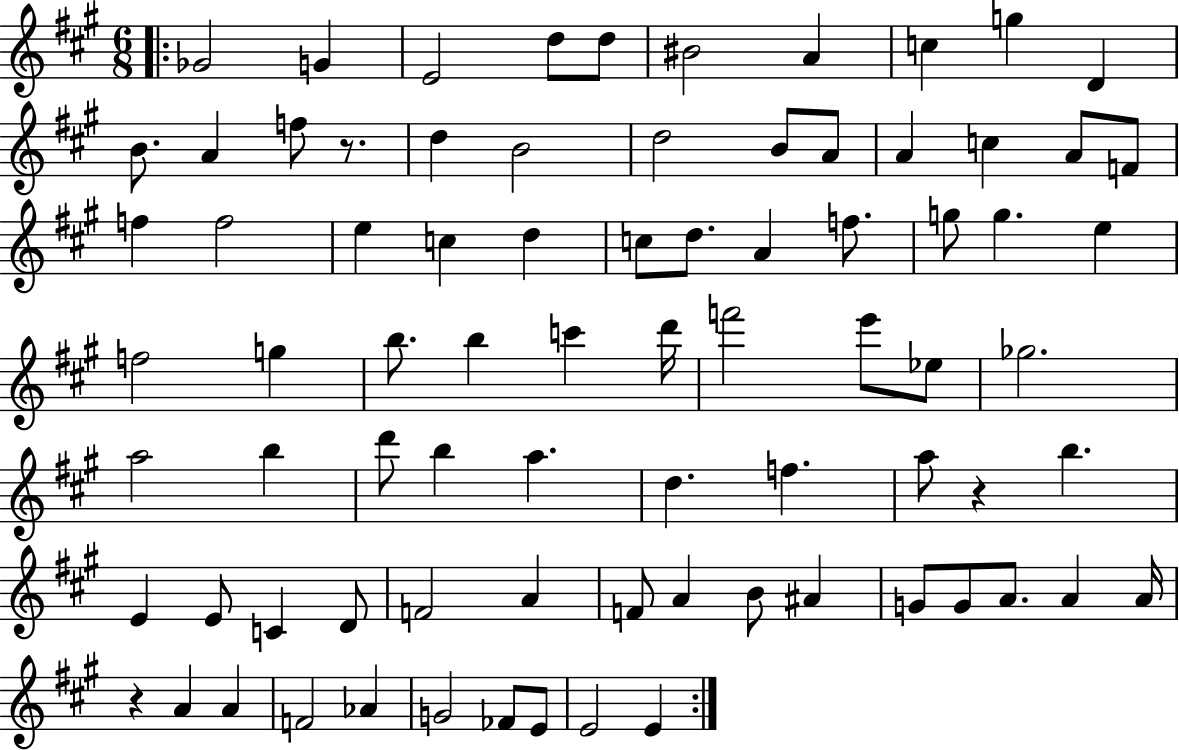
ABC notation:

X:1
T:
M:6/8
L:1/8
K:A
|: _G4 =G2 | E4 d d | ^B4 A2 | =c2 =g2 D2 |
B3/2 A2 =f z3/2 | d2 B4 | d4 B A | A2 =c2 A =F |
=f2 =f4 | e2 =c2 d2 | =c d3/2 A2 =f3/2 | =g =g3 e2 |
=f4 =g2 | b3/2 b2 =c'2 d'/2 | =f'4 e' _e | _g6 |
a4 b2 | d' b2 a3 | d3 =f3 | a z2 b3 |
E2 E =C2 D | =F4 A2 | =F A2 B ^A2 | =G =G A3/2 A2 A/2 |
z2 A2 A2 | =F4 _A2 | =G4 _F E | E4 E2 :|